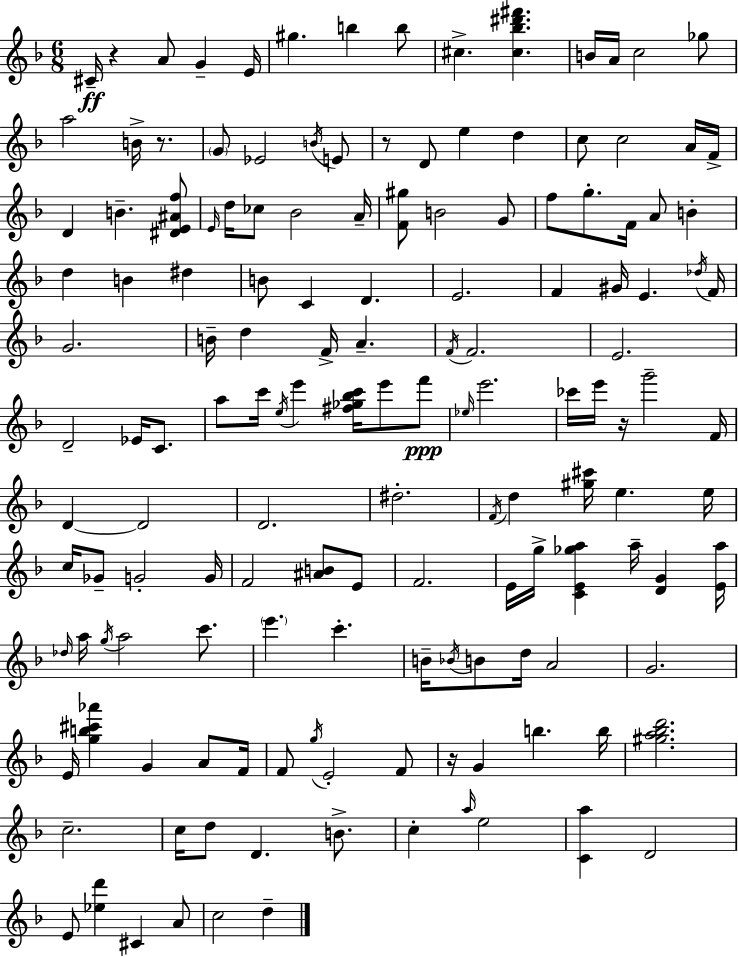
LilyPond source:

{
  \clef treble
  \numericTimeSignature
  \time 6/8
  \key d \minor
  cis'16--\ff r4 a'8 g'4-- e'16 | gis''4. b''4 b''8 | cis''4.-> <cis'' bes'' dis''' fis'''>4. | b'16 a'16 c''2 ges''8 | \break a''2 b'16-> r8. | \parenthesize g'8 ees'2 \acciaccatura { b'16 } e'8 | r8 d'8 e''4 d''4 | c''8 c''2 a'16 f'16-> | \break d'4 b'4.-- <dis' e' ais' f''>8 | \grace { e'16 } d''16 ces''8 bes'2 a'16-- | <f' gis''>8 b'2 g'8 | f''8 g''8.-. f'16 a'8 b'4-. | \break d''4 b'4 dis''4 | b'8 c'4 d'4. | e'2. | f'4 gis'16 e'4. \acciaccatura { des''16 } f'16 | \break g'2. | b'16-- d''4 f'16-> a'4.-- | \acciaccatura { f'16 } f'2. | e'2. | \break d'2-- ees'16 c'8. | a''8 c'''16 \acciaccatura { e''16 } e'''4 <fis'' ges'' bes'' c'''>16 e'''8 f'''8\ppp | \grace { ees''16 } e'''2. | ces'''16 e'''16 r16 g'''2-- f'16 | \break d'4~ d'2 | d'2. | dis''2.-. | \acciaccatura { f'16 } d''4 <gis'' cis'''>16 e''4. e''16 | \break c''16 ges'8-- g'2-. g'16 | f'2 <ais' b'>8 e'8 | f'2. | e'16 g''16-> <c' e' ges'' a''>4 a''16-- <d' g'>4 <e' a''>16 | \break \grace { des''16 } a''16 \acciaccatura { g''16 } a''2 c'''8. | \parenthesize e'''4. c'''4.-. | b'16-- \acciaccatura { bes'16 } b'8 d''16 a'2 | g'2. | \break e'16 <g'' b'' cis''' aes'''>4 g'4 a'8 f'16 | f'8 \acciaccatura { g''16 } e'2-. f'8 | r16 g'4 b''4. b''16 | <gis'' a'' bes'' d'''>2. | \break c''2.-- | c''16 d''8 d'4. b'8.-> | c''4-. \grace { a''16 } e''2 | <c' a''>4 d'2 | \break e'8 <ees'' d'''>4 cis'4 a'8 | c''2 d''4-- | \bar "|."
}